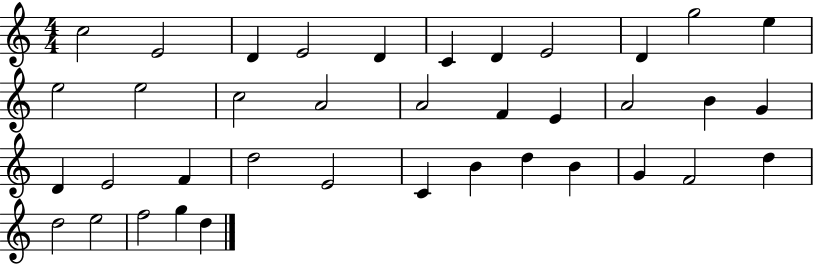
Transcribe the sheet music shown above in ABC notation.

X:1
T:
M:4/4
L:1/8
K:C
c4 E4 | D2 E4 D2 | C2 D2 E4 | D2 g4 e2 |
e4 e4 | c4 A4 | A4 F2 E2 | A4 B2 G2 |
D2 E4 F2 | d4 E4 | C2 B2 d2 B2 | G2 F4 d2 |
d4 e4 | f4 g2 d2 |]